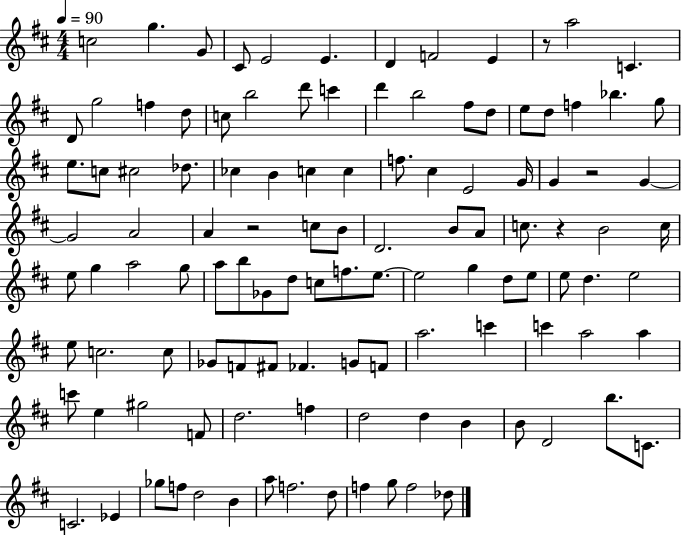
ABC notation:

X:1
T:
M:4/4
L:1/8
Q:1/4=90
K:D
=c4 g3 G | C E4 E3 | D2 =F4 E2 | z a4 =C3 |
D g4 =f2 d | =c b4 d' =c'2 | d'2 b4 f d | e d =f2 _b3 g |
e3/2 =c ^c4 _d3/2 | _c2 B2 =c2 =c2 | =f3/2 c2 E4 G/2 | G2 z4 G2- |
G4 A4 | A2 z4 =c B | D6 B A | =c3/2 z2 B4 =c/2 |
e g2 a4 g | a b _G d =c =f3/2 e3/2- | e4 g2 d e | e d3 e4 |
e =c6 =c | _G =F ^F _F3 =G =F | a6 =c'2 | =c'2 a4 a2 |
=c' e2 ^g4 =F | d6 =f2 | d4 d2 B2 | B D4 b3/2 =C3/2 |
=C6 _E2 | _g =f d4 B2 | a =f6 d | =f2 g =f4 _d |]